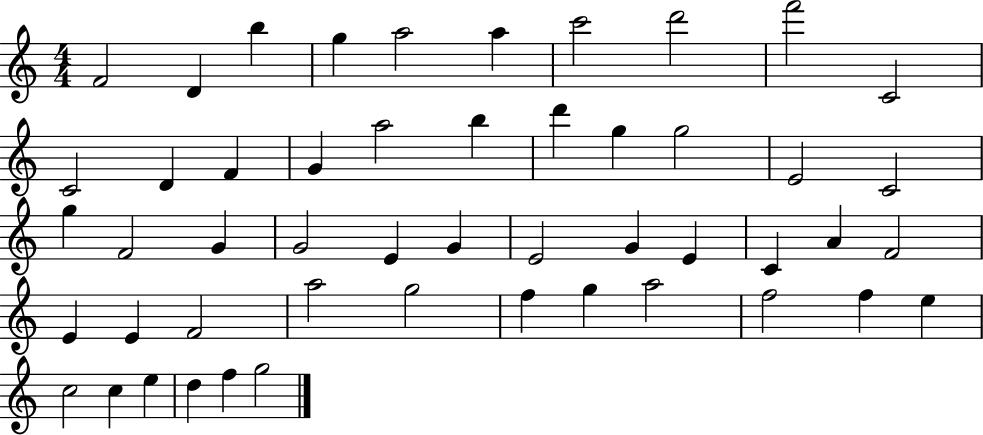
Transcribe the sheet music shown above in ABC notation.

X:1
T:
M:4/4
L:1/8
K:C
F4 D2 b2 | g2 a4 a2 | c'4 d'4 | f'4 C4 |
C4 D2 F2 | G2 a4 b2 | d'2 g2 g4 | E4 C4 |
g2 F4 G2 | G4 E2 G2 | E4 G2 E2 | C2 A2 F4 |
E2 E2 F4 | a4 g4 | f2 g2 a4 | f4 f2 e2 |
c4 c2 e2 | d2 f2 g4 |]